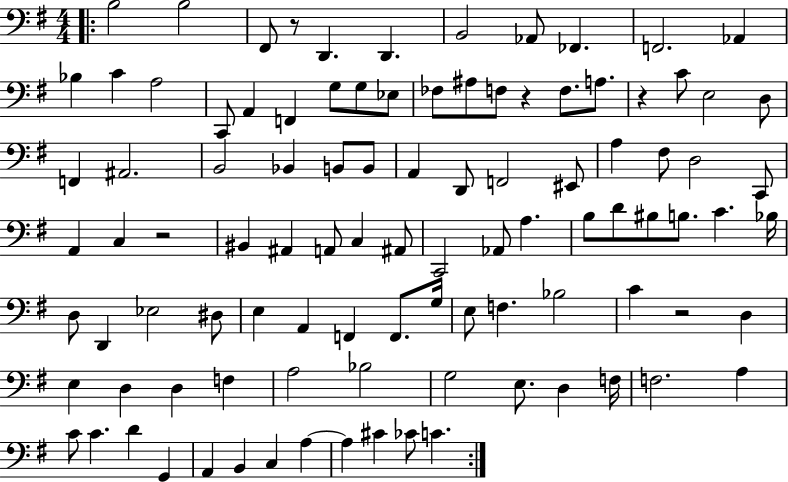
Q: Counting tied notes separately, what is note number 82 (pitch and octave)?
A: F3